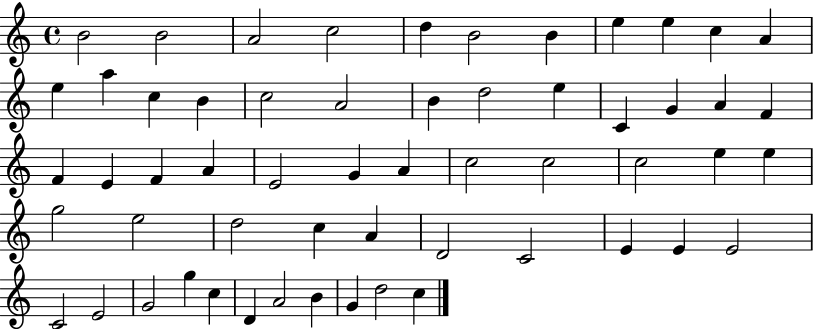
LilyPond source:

{
  \clef treble
  \time 4/4
  \defaultTimeSignature
  \key c \major
  b'2 b'2 | a'2 c''2 | d''4 b'2 b'4 | e''4 e''4 c''4 a'4 | \break e''4 a''4 c''4 b'4 | c''2 a'2 | b'4 d''2 e''4 | c'4 g'4 a'4 f'4 | \break f'4 e'4 f'4 a'4 | e'2 g'4 a'4 | c''2 c''2 | c''2 e''4 e''4 | \break g''2 e''2 | d''2 c''4 a'4 | d'2 c'2 | e'4 e'4 e'2 | \break c'2 e'2 | g'2 g''4 c''4 | d'4 a'2 b'4 | g'4 d''2 c''4 | \break \bar "|."
}